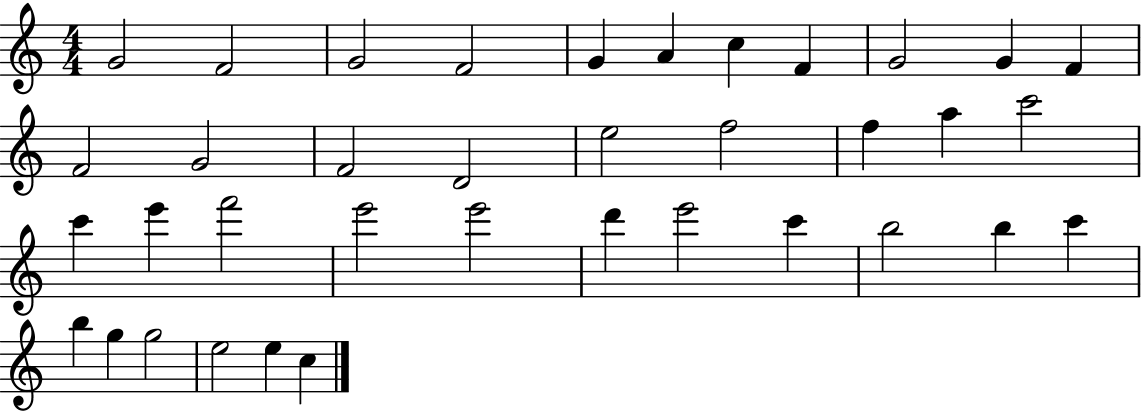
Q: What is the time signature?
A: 4/4